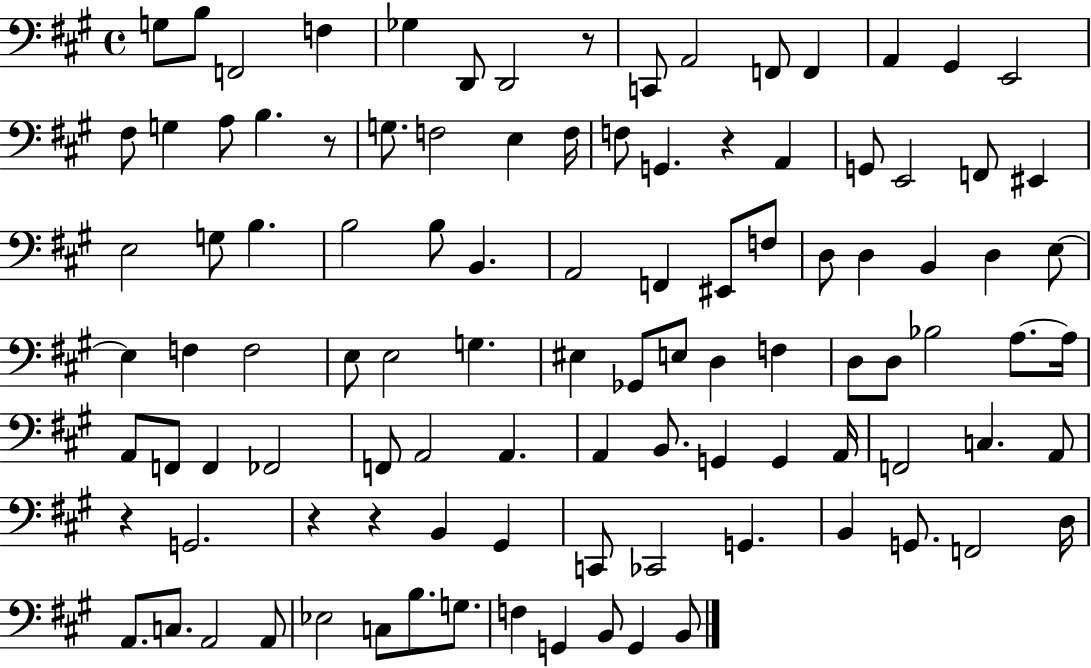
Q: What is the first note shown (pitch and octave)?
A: G3